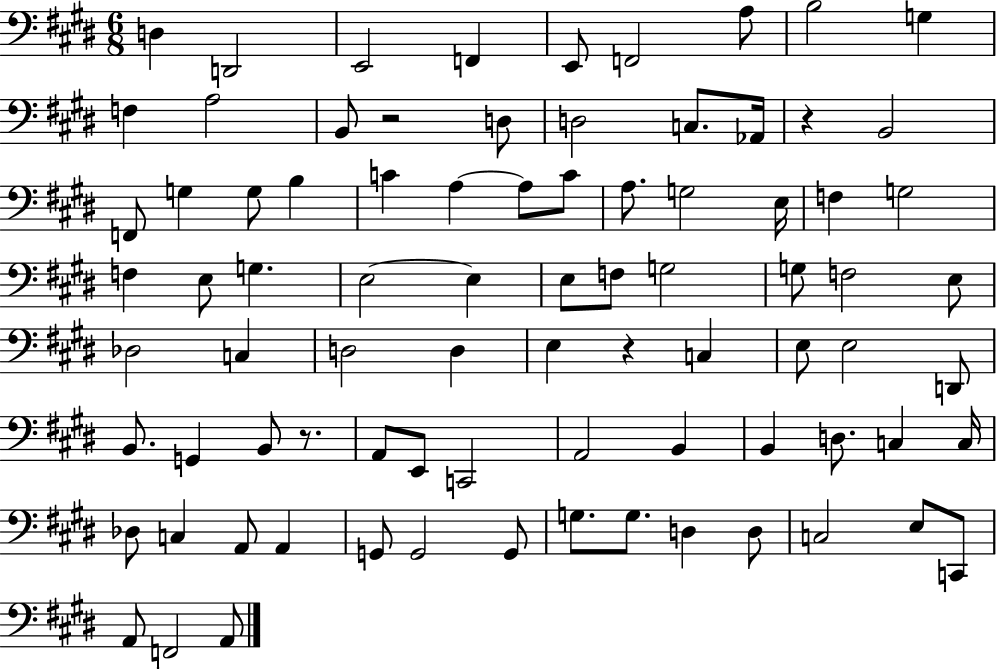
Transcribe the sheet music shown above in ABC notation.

X:1
T:
M:6/8
L:1/8
K:E clef=bass
=D,2 =D,,4 | E,,4 =F,,2 | E,, =F,,4 A, | B,4 =G,2 |
=F,2 A,4 | B,, z4 =D, | =D,4 =C,3/2 _A,,/2 | z2 B,,4 |
=F,, =G,2 =G, B,2 | =C2 A,2- A, =C | A,3/2 =G,4 E,/2 | =F,2 =G,4 |
=F,2 E, =G,3 | E,4- E,2 | E, =F, =G,4 | =G, =F,4 E, |
_D,4 =C,2 | =D,4 =D,2 | E,2 z2 =C,2 | E, E,4 =D,, |
B,,3/2 =G,,2 B,, z3/2 | A,, E,, =C,,4 | A,,4 B,,2 | B,,2 =D,3/2 =C,2 =C,/2 |
_D, =C,2 A,, A,,2 | =G,, =G,,4 =G,, | =G,3/2 =G,3/2 =D,2 =D, | =C,4 E, =C,, |
A,, =F,,4 A,, |]